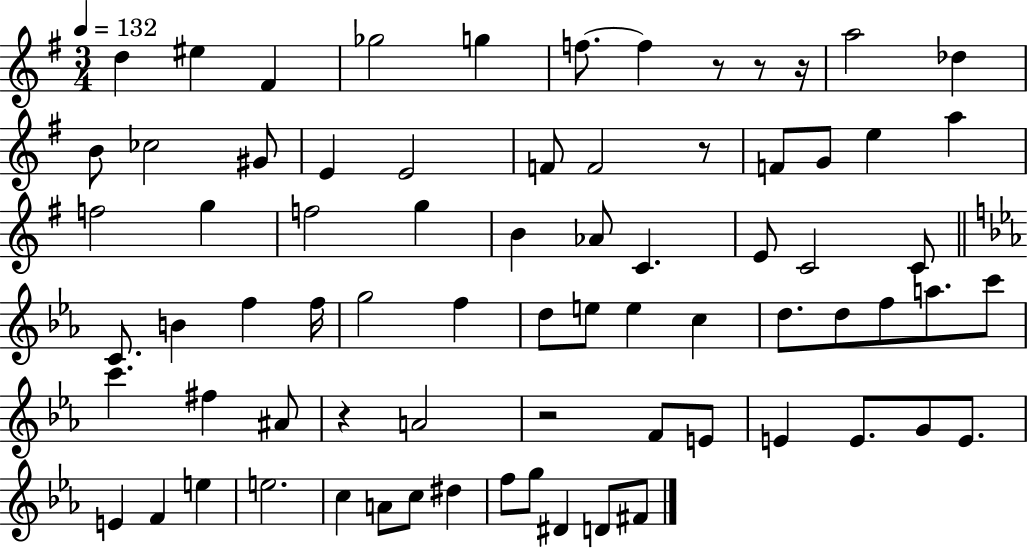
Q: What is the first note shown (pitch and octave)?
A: D5